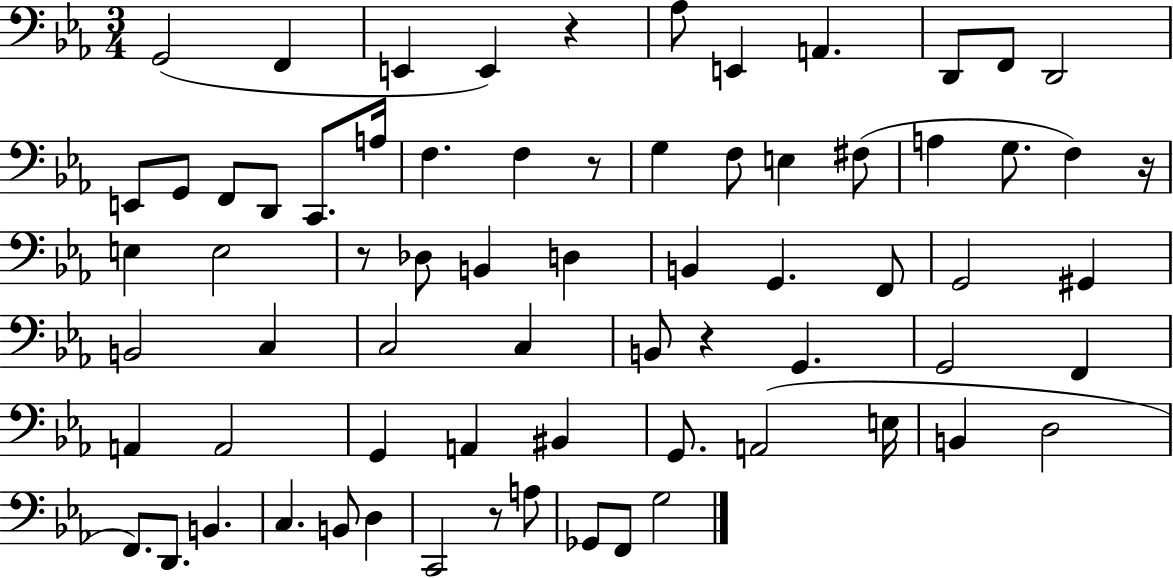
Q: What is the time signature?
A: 3/4